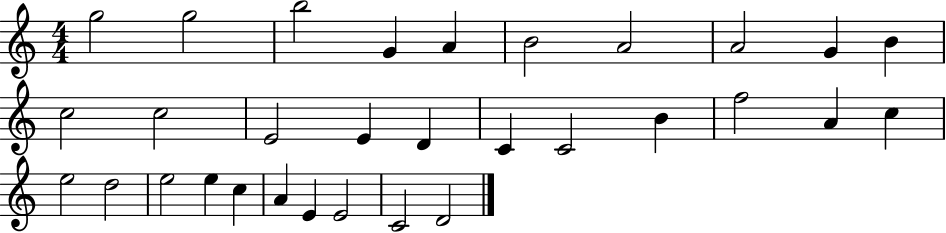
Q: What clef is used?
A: treble